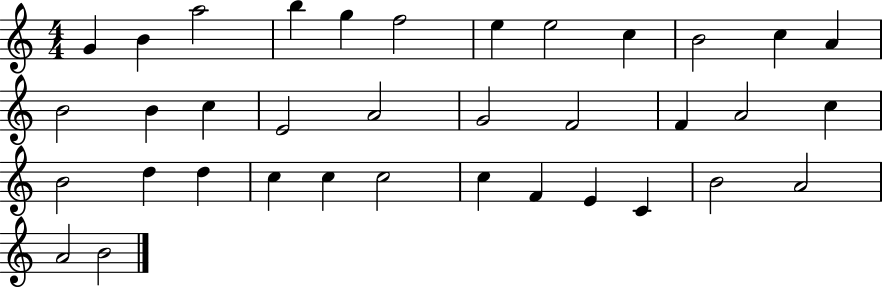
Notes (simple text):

G4/q B4/q A5/h B5/q G5/q F5/h E5/q E5/h C5/q B4/h C5/q A4/q B4/h B4/q C5/q E4/h A4/h G4/h F4/h F4/q A4/h C5/q B4/h D5/q D5/q C5/q C5/q C5/h C5/q F4/q E4/q C4/q B4/h A4/h A4/h B4/h